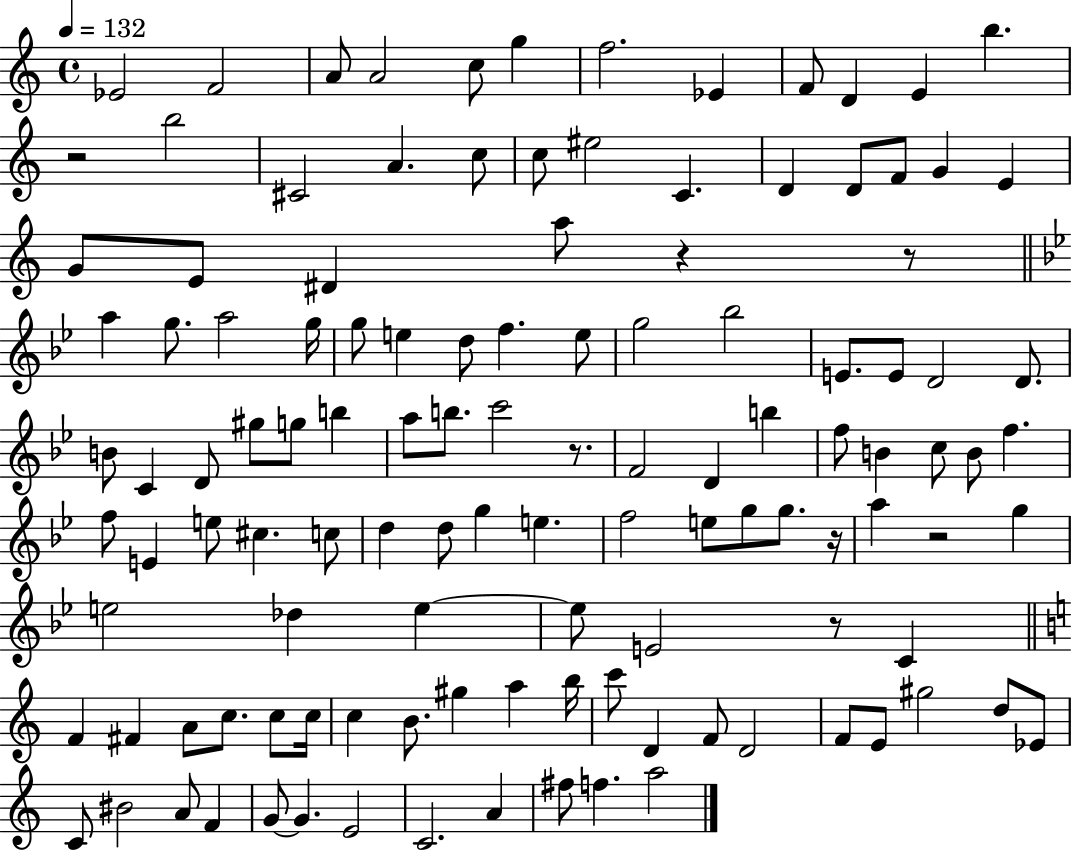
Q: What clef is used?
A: treble